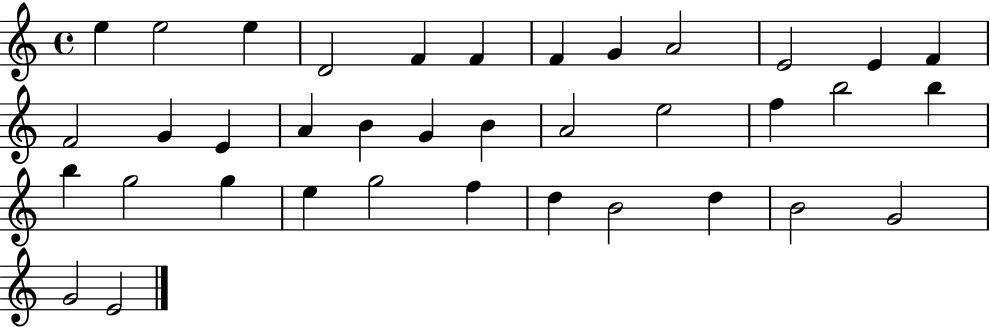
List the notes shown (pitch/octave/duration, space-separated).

E5/q E5/h E5/q D4/h F4/q F4/q F4/q G4/q A4/h E4/h E4/q F4/q F4/h G4/q E4/q A4/q B4/q G4/q B4/q A4/h E5/h F5/q B5/h B5/q B5/q G5/h G5/q E5/q G5/h F5/q D5/q B4/h D5/q B4/h G4/h G4/h E4/h